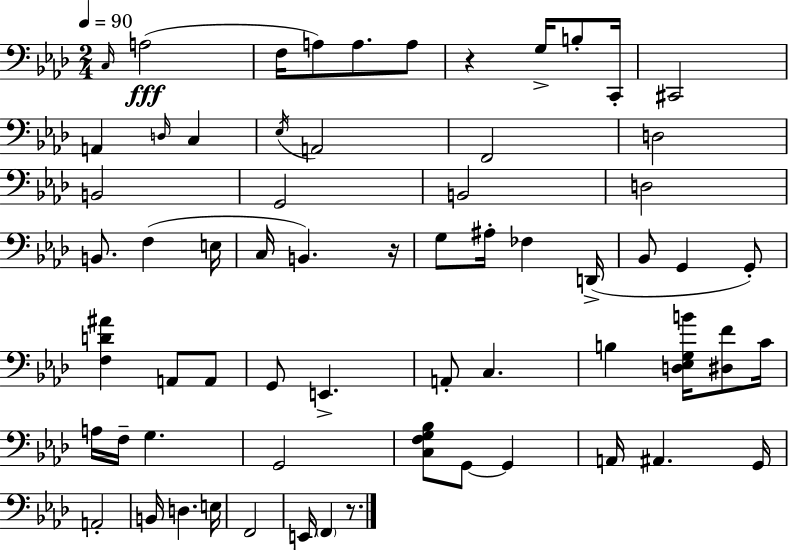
X:1
T:
M:2/4
L:1/8
Q:1/4=90
K:Fm clef=bass
{C,/2} (!fff!=A,4 | F,/2 =A,) =A,3/2 =A, | z2 !accent!G,/2 .=B, .C,,/2 | ^C,,4 |
=A,,2 {=D,/2} C,2 | {/E,/2} =A,,4 | F,,4 | =D,4 |
=B,,4 | G,,4 | =B,,4 | =D,4 |
=B,,3/2 (F,2 =E,/2 | C,/2 =B,,3) z/2 | G, .^A,/2 _F,2 (!accent!=D,,/2 | B,, G,,2 .G,,) |
[F,=D^A]2 =A,, =A,, | G,, !accent!=E,,3 | .=A,, C,3 | =B,2 [=D,E,G,=B]/2 [^D,F] C/2 |
=A,/2 !tenuto!F,/2 G,3 | G,,4 | [C,F,G,B,] G,,- G,,2 | =A,,/2 ^A,,3 G,,/2 |
.=A,,4 | =B,,/2 =D,3 =E,/2 | F,,4 | =E,,/2 F,,2 z3/2 |]